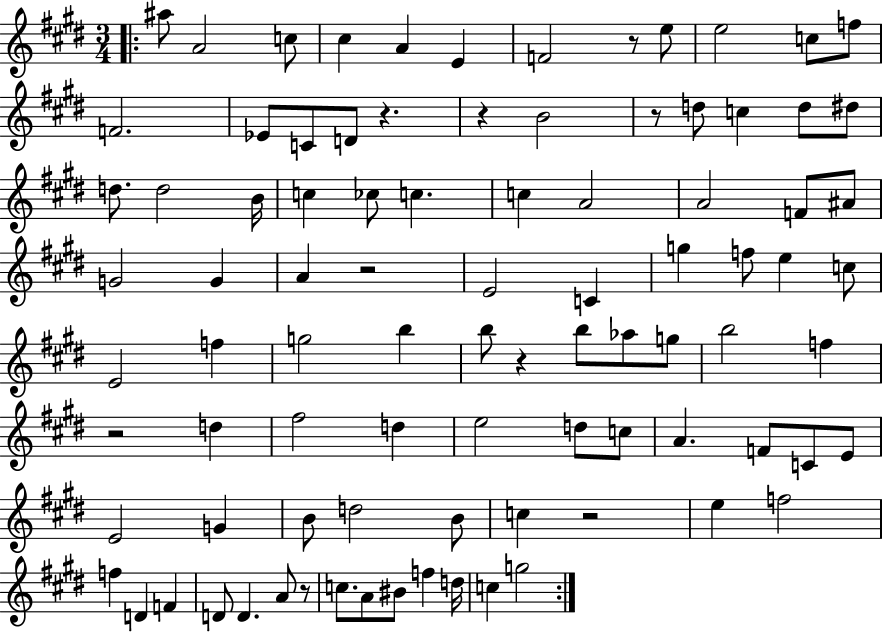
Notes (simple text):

A#5/e A4/h C5/e C#5/q A4/q E4/q F4/h R/e E5/e E5/h C5/e F5/e F4/h. Eb4/e C4/e D4/e R/q. R/q B4/h R/e D5/e C5/q D5/e D#5/e D5/e. D5/h B4/s C5/q Cb5/e C5/q. C5/q A4/h A4/h F4/e A#4/e G4/h G4/q A4/q R/h E4/h C4/q G5/q F5/e E5/q C5/e E4/h F5/q G5/h B5/q B5/e R/q B5/e Ab5/e G5/e B5/h F5/q R/h D5/q F#5/h D5/q E5/h D5/e C5/e A4/q. F4/e C4/e E4/e E4/h G4/q B4/e D5/h B4/e C5/q R/h E5/q F5/h F5/q D4/q F4/q D4/e D4/q. A4/e R/e C5/e. A4/e B#4/e F5/q D5/s C5/q G5/h